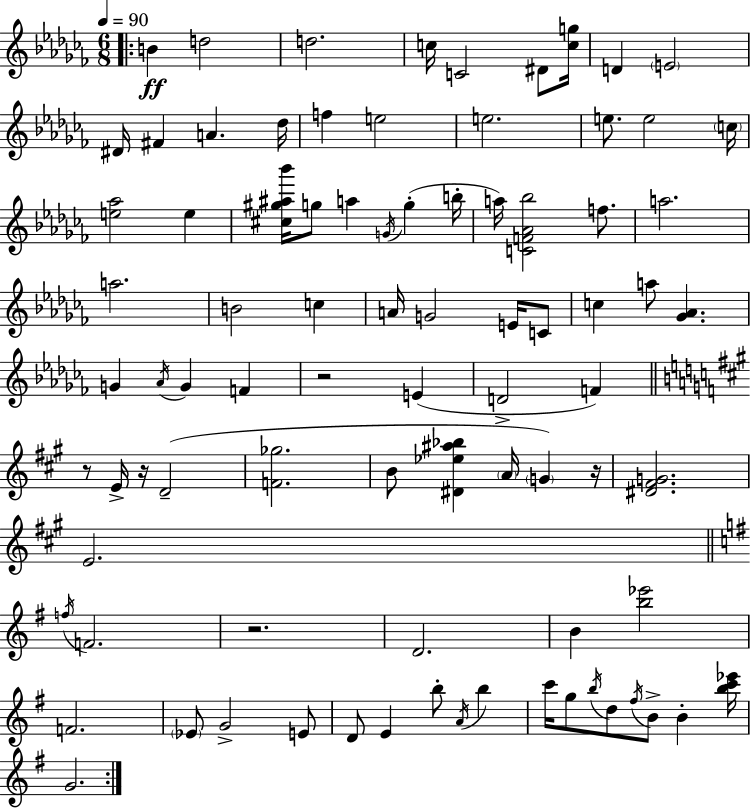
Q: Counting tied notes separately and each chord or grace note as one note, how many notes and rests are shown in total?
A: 85